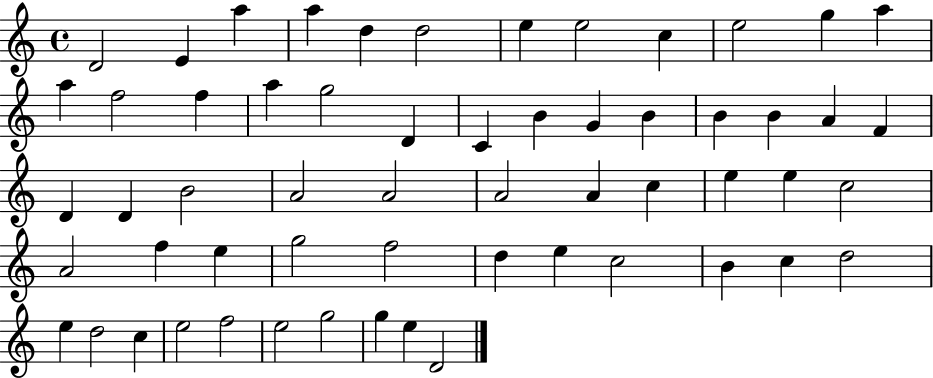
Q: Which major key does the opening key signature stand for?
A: C major